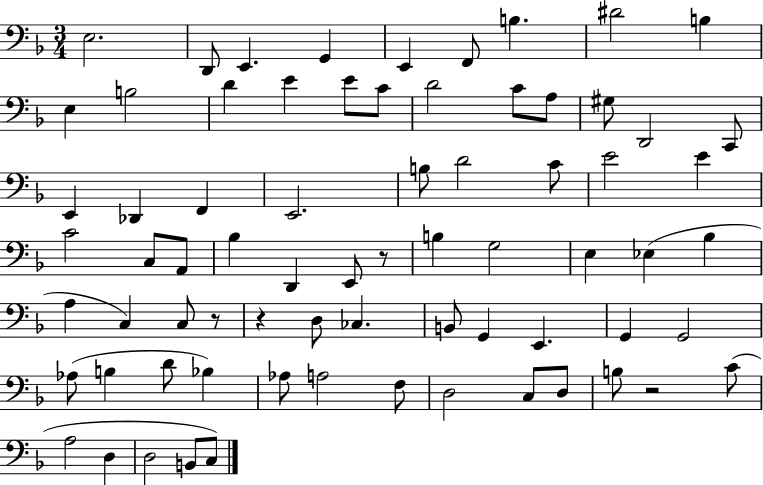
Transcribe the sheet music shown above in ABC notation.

X:1
T:
M:3/4
L:1/8
K:F clef=bass
E,6 | D,, E,,3 G,,2 | E,,2 F,, =B,3 | ^D4 =B,2 |
E,2 =B,4 | D2 E2 E C | D4 C A, | ^G, D,,4 C,, |
E,,2 _D,,2 F,,2 | E,,6 | =B, D4 C | E4 E2 |
C4 C, A,, | B,2 D,,2 E,, z | =B,2 G,4 | E,2 (_E,2 B,2 |
A,2 C,2) C, z | z2 D, _C,3 | =B,, G,,2 E,,3 | G,,2 G,,4 |
(_A, =B,2 D _B,2) | _A, =A,4 F, | D,4 C, D, | =B, z4 (C |
A,4 D,2 | D,4 =B,, C,) |]